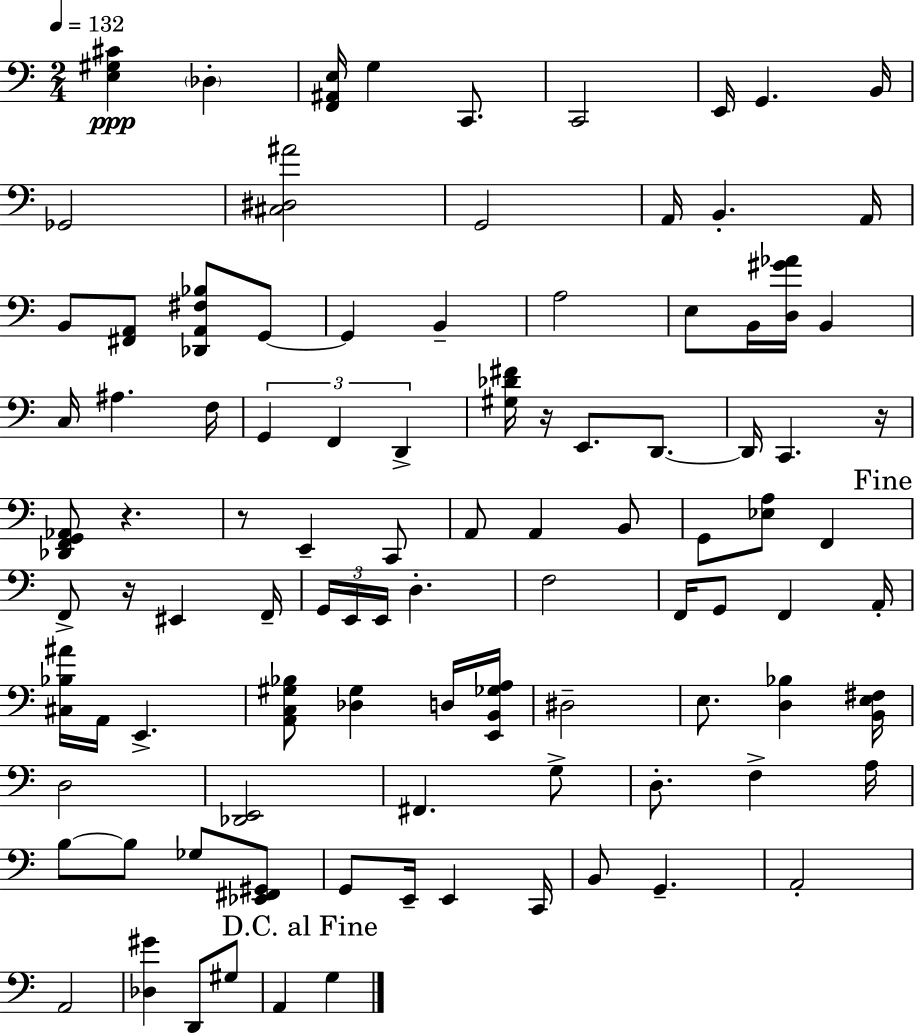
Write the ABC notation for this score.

X:1
T:
M:2/4
L:1/8
Q:1/4=132
K:Am clef=bass
!ppp![E,^G,^C]2 ._D,2 | [F,,^A,,E,]/2 G,2 C,,3/2 | C,,4 | E,,/2 G,,3 B,,/2 |
_G,,4 | [^C,^D,^A]4 | G,,4 | A,,/2 .B,,3 A,,/2 |
B,, [^F,,A,,] [_D,,A,,^F,_B,] G,,- | G,,2 !tenuto!B,,2 | A,4 | E, B,,/2 [D,^G_A]/2 B,,2 |
C,/2 ^A,3 F,/2 | (3G,,2 F,,2 !accent!D,,2 | [^G,_D^F]/2 z/2 E,,3/2 =D,,3/2- | D,,/2 C,,3 z/2 |
[_D,,F,,G,,_A,,] z3 | z !tenuto!E,,2 C,, | A,, A,,2 B,, | G,, [_E,A,] F,,2 "^Fine"|
!accent!F,, z/2 ^E,,2 !tenuto!F,,/2 | (3G,,/2 E,,/2 E,,/2 .D,3 | F,4 | F,,/2 G,, F,,2 .A,,/2 |
[^C,_B,^A]/2 =A,,/2 !accent!E,,3 | [A,,C,^G,_B,] [_D,^G,]2 =D,/2 [E,,=B,,_G,A,]/2 | !tenuto!^D,4 | E,3/2 [D,_B,]2 [=B,,E,^F,]/2 |
D,4 | [_D,,E,,]4 | ^F,,3 !accent!G, | .D,3/2 !accent!F,2 A,/2 |
B,- B, _G, [_E,,^F,,^G,,] | G,, !tenuto!E,,/2 E,,2 C,,/2 | B,, !tenuto!G,,3 | .A,,4 |
A,,4 | [_D,^G]2 =D,, ^G, | A,,2 G,2 "^D.C. al Fine"|]